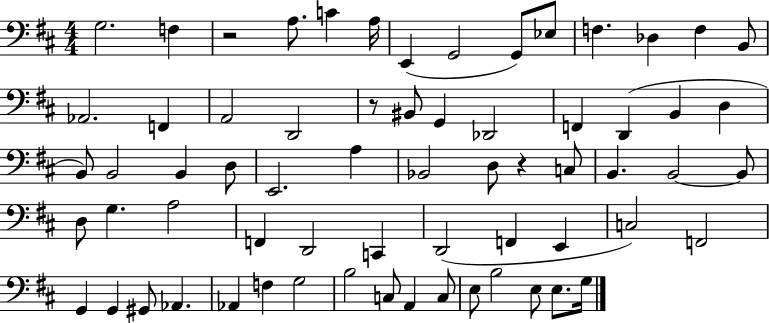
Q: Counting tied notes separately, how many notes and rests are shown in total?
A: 66